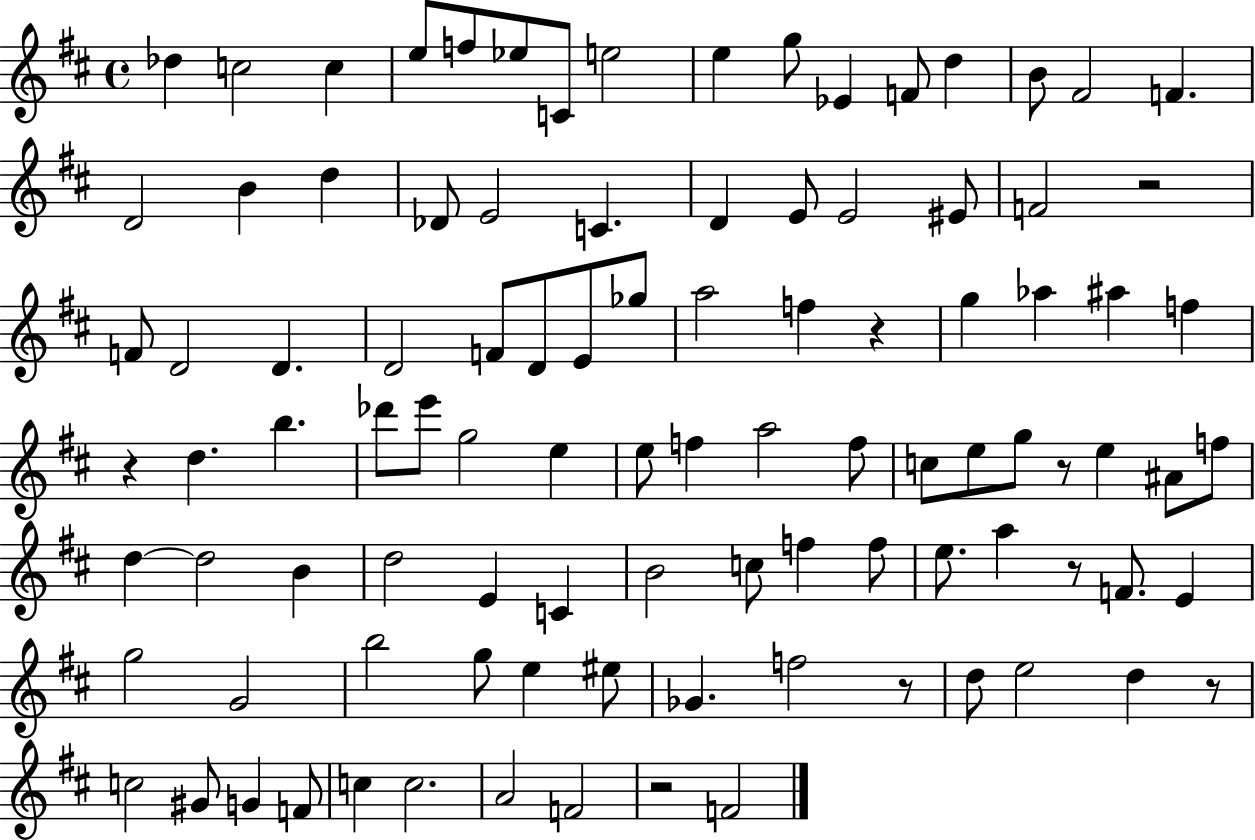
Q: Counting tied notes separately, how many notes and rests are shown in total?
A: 99